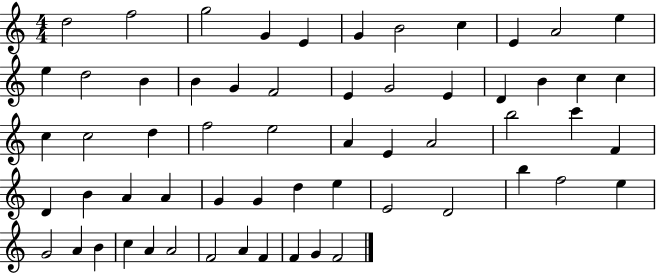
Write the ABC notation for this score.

X:1
T:
M:4/4
L:1/8
K:C
d4 f4 | g4 G2 E2 | G2 B4 c2 | E2 A4 e2 |
e2 d4 B2 | B2 G2 F4 | E2 G4 E2 | D2 B2 c2 c2 |
c2 c4 d2 | f4 e4 | A2 E2 A4 | b4 c'2 F2 |
D2 B2 A2 A2 | G2 G2 d2 e2 | E4 D4 | b2 f4 e2 |
G4 A2 B2 | c2 A2 A4 | F4 A2 F2 | F2 G2 F4 |]